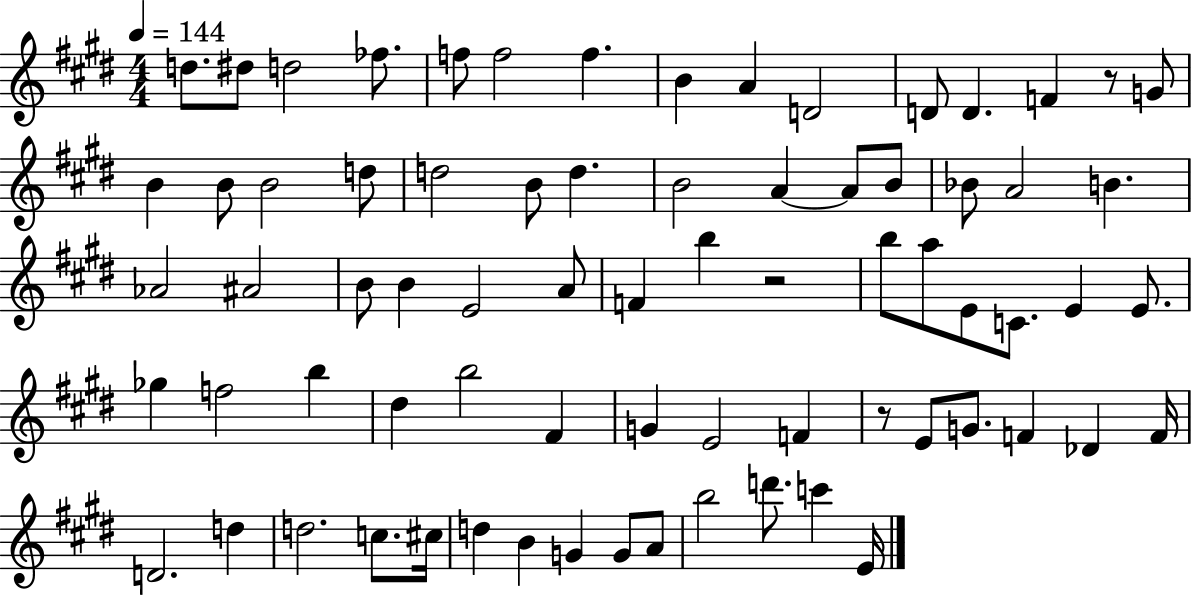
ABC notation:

X:1
T:
M:4/4
L:1/8
Q:1/4=144
K:E
=d3/2 ^d =d4 _f3/2 | =f =f4 =f3 | B2 A2 =D4 | =D =D3 =F2 z =G |
B2 B B4 =d | =d4 B =d3 | B4 A2- A B | _B A4 =B3 |
_A4 ^A4 | B B2 E4 A | =F2 b2 z4 | b a E =C3/2 E2 E3/2 |
_g2 =f4 b2 | d2 b4 F2 | =G2 E4 =F2 | z E =G3/2 =F2 _D2 =F/2 |
=D6 =d2 | =d6 =c3/2 ^c/2 | =d2 B2 =G2 =G A | b4 =d'3/2 =c'2 E/2 |]